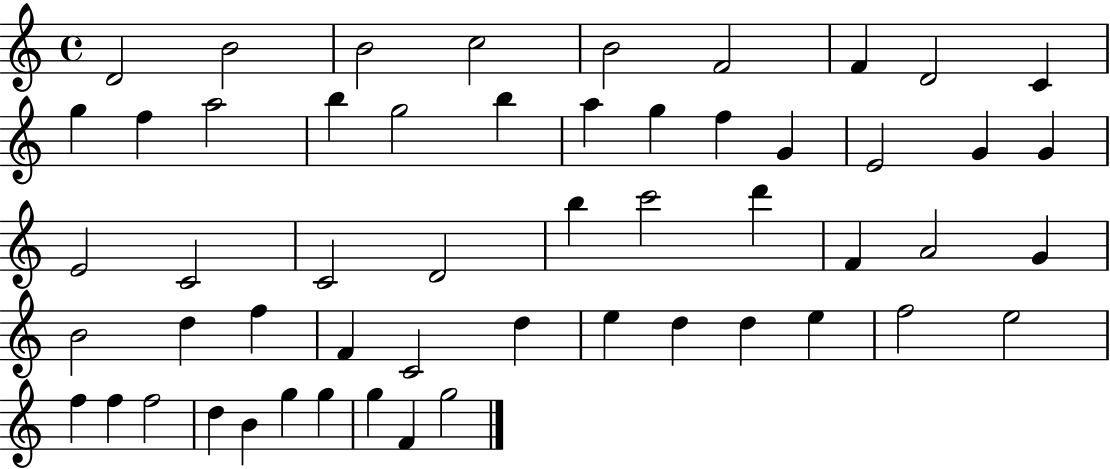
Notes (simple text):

D4/h B4/h B4/h C5/h B4/h F4/h F4/q D4/h C4/q G5/q F5/q A5/h B5/q G5/h B5/q A5/q G5/q F5/q G4/q E4/h G4/q G4/q E4/h C4/h C4/h D4/h B5/q C6/h D6/q F4/q A4/h G4/q B4/h D5/q F5/q F4/q C4/h D5/q E5/q D5/q D5/q E5/q F5/h E5/h F5/q F5/q F5/h D5/q B4/q G5/q G5/q G5/q F4/q G5/h